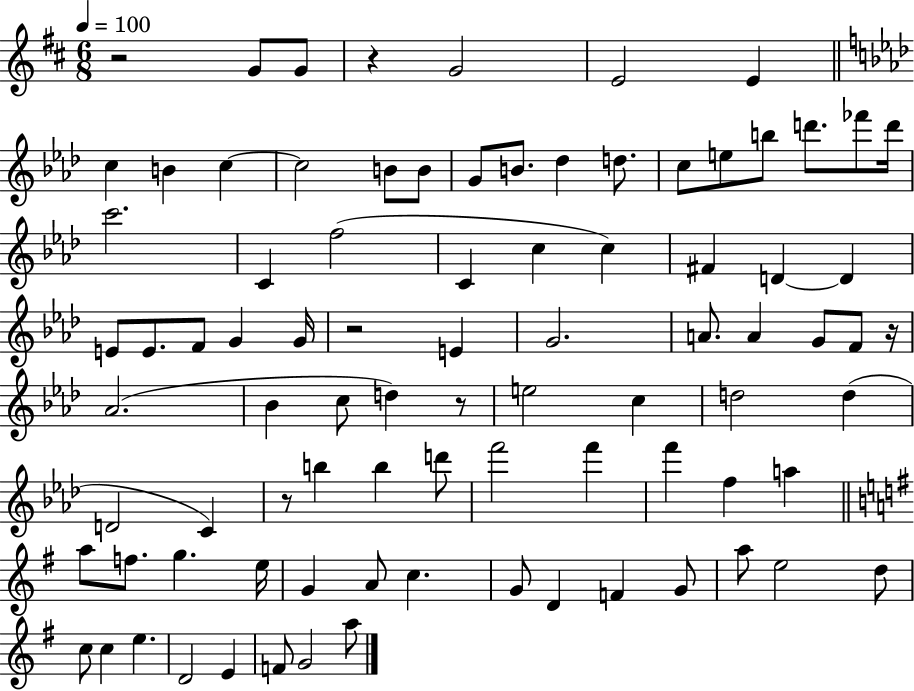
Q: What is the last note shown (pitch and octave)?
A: A5